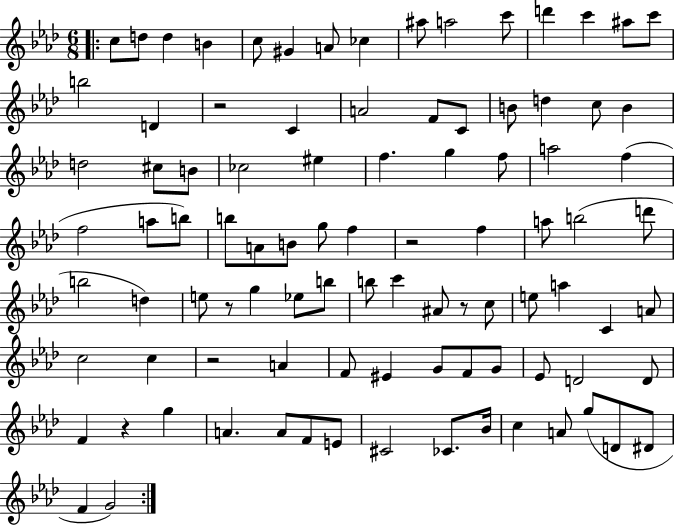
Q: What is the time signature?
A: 6/8